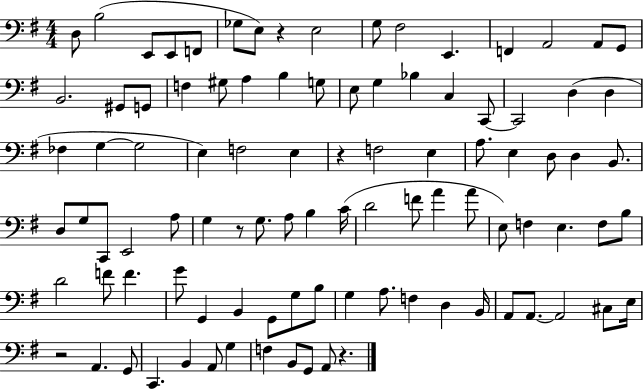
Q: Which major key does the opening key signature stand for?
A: G major